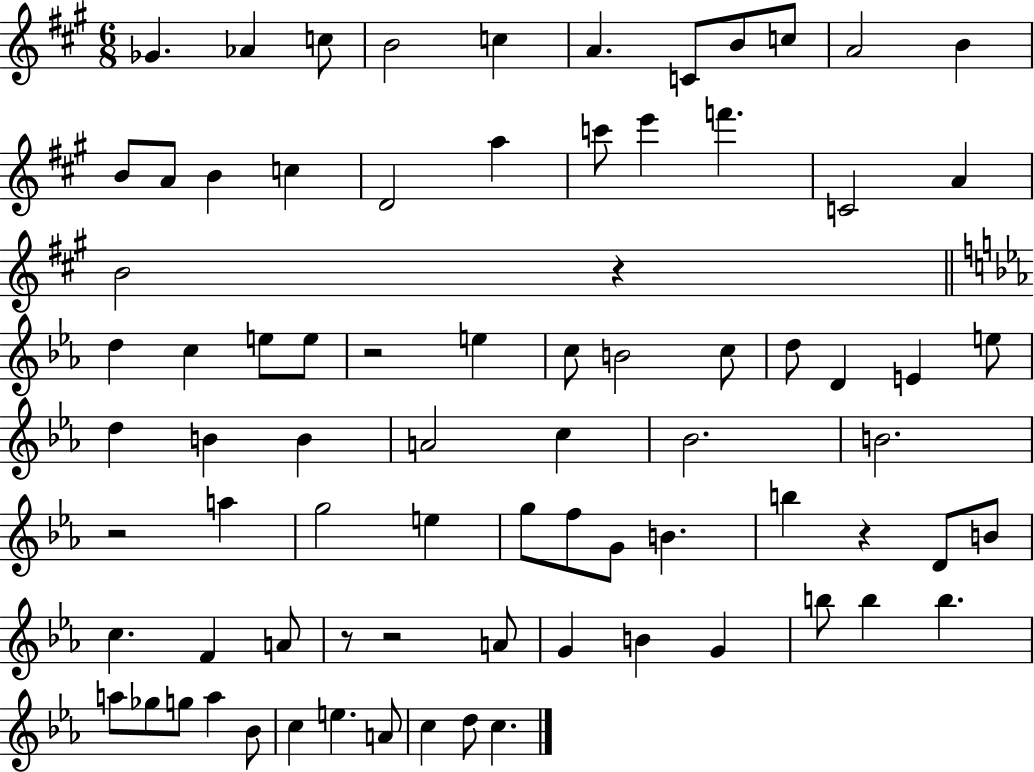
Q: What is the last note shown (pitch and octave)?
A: C5